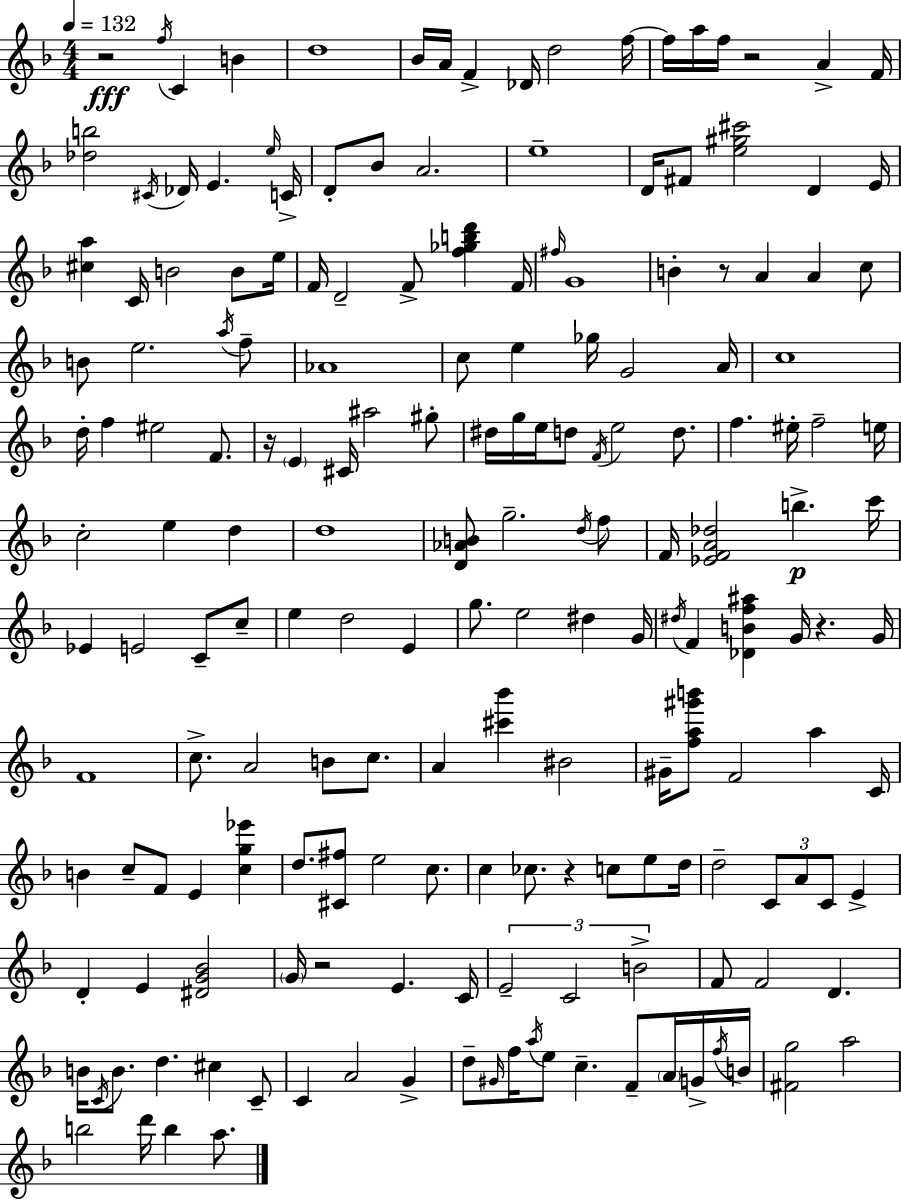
{
  \clef treble
  \numericTimeSignature
  \time 4/4
  \key d \minor
  \tempo 4 = 132
  r2\fff \acciaccatura { f''16 } c'4 b'4 | d''1 | bes'16 a'16 f'4-> des'16 d''2 f''16~ | f''16 a''16 f''16 r2 a'4-> f'16 | \break <des'' b''>2 \acciaccatura { cis'16 } des'16 e'4. \grace { e''16 } c'16-> | d'8-. bes'8 a'2. | e''1-- | d'16 fis'8 <e'' gis'' cis'''>2 d'4 e'16 | \break <cis'' a''>4 c'16 b'2 b'8 e''16 | f'16 d'2-- f'8-> <f'' ges'' b'' d'''>4 f'16 | \grace { fis''16 } g'1 | b'4-. r8 a'4 a'4 c''8 | \break b'8 e''2. \acciaccatura { a''16 } f''8-- | aes'1 | c''8 e''4 ges''16 g'2 a'16 | c''1 | \break d''16-. f''4 eis''2 f'8. | r16 \parenthesize e'4 cis'16 ais''2 gis''8-. | dis''16 g''16 e''16 d''8 \acciaccatura { f'16 } e''2 d''8. | f''4. eis''16-. f''2-- e''16 | \break c''2-. e''4 d''4 | d''1 | <d' aes' b'>8 g''2.-- \acciaccatura { d''16 } f''8 | f'16 <ees' f' a' des''>2 b''4.->\p c'''16 | \break ees'4 e'2 c'8-- c''8-- | e''4 d''2 e'4 | g''8. e''2 dis''4 g'16 | \acciaccatura { dis''16 } f'4 <des' b' f'' ais''>4 g'16 r4. g'16 | \break f'1 | c''8.-> a'2 b'8 c''8. | a'4 <cis''' bes'''>4 bis'2 | gis'16-- <f'' a'' gis''' b'''>8 f'2 a''4 c'16 | \break b'4 c''8-- f'8 e'4 <c'' g'' ees'''>4 | d''8. <cis' fis''>8 e''2 c''8. | c''4 ces''8. r4 c''8 e''8 d''16 | d''2-- \tuplet 3/2 { c'8 a'8 c'8 } e'4-> | \break d'4-. e'4 <dis' g' bes'>2 | \parenthesize g'16 r2 e'4. c'16 | \tuplet 3/2 { e'2-- c'2 b'2-> } | f'8 f'2 d'4. | \break b'16 \acciaccatura { c'16 } b'8. d''4. cis''4 c'8-- | c'4 a'2 g'4-> | d''8-- \grace { gis'16 } f''16 \acciaccatura { a''16 } e''8 c''4.-- f'8-- \parenthesize a'16 g'16-> \acciaccatura { f''16 } b'16 | <fis' g''>2 a''2 | \break b''2 d'''16 b''4 a''8. | \bar "|."
}